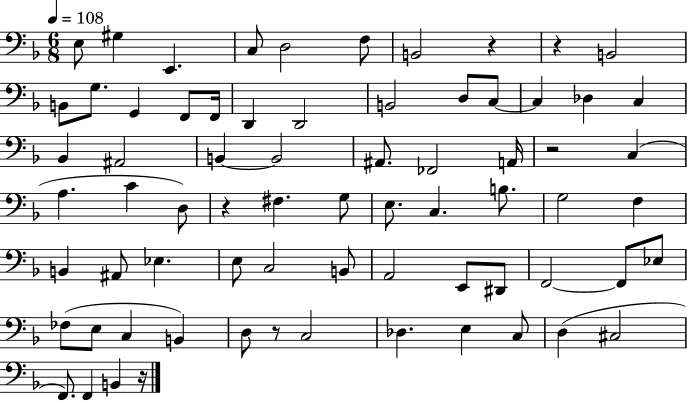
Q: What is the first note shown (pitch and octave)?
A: E3